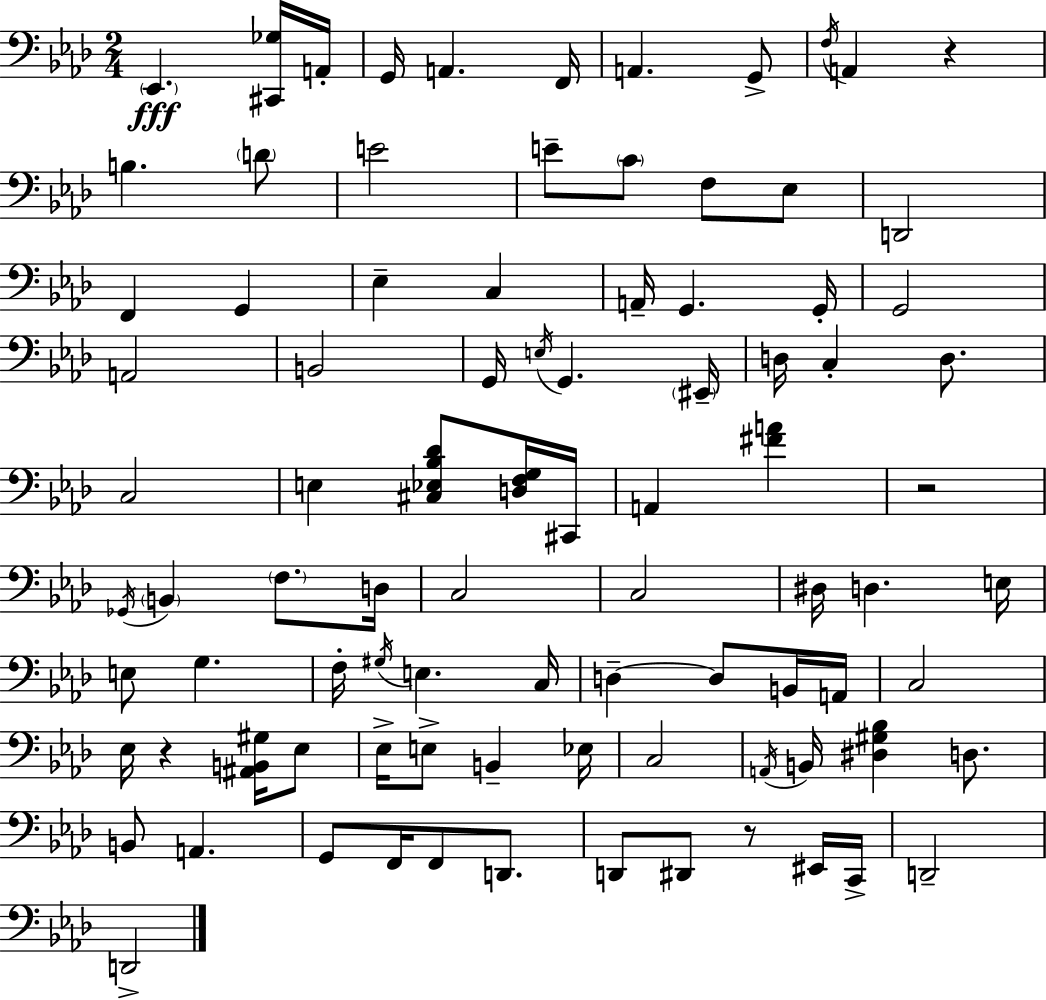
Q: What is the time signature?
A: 2/4